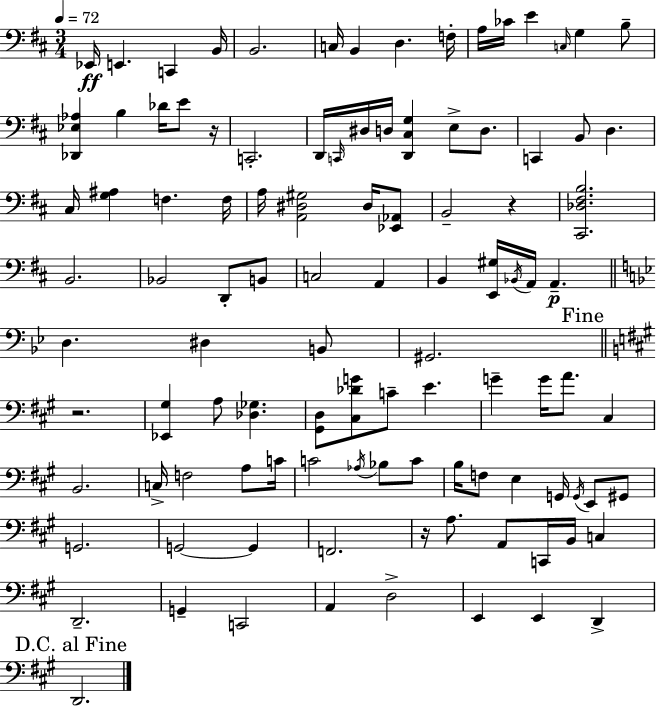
X:1
T:
M:3/4
L:1/8
Q:1/4=72
K:D clef=bass
!ff!_E,,/2 =E,,3 =C,,2 B,,/2 | B,,6 | =C,/2 B,,2 D,3 .=F,/2 | A,/2 _C/2 E2 {=C,/2} G,2 !tenuto!B, |
[_D,,_E,_A,]2 B,2 _D/2 =E z/2 | .=C,,6 | D,,/2 {=C,,/2} ^D,/2 =D,/2 [=D,,^C,G,]2 !accent!E, =D,3/2 | =C,,2 B,, D,3 |
C,/2 [G,^A,]2 =F,3 =F,/2 | A,/2 [A,,^D,^G,]4 ^D,/2 [_E,,_A,,] | !tenuto!B,,4 z2 | [C,,_D,F,B,]6 |
B,,6 | _B,,4 .D,, =B,, | =C,4 A,,2 | B,,2 [E,,^G,]/2 {/_B,,/2} A,,/2 !p!!tenuto!A,,3 ||
K:Bb clef=bass
D,3 ^D,2 =B,, | ^G,,6 "^Fine"||
K:A clef=bass
z6 | [_E,,G,]2 A, [_D,_G,]3 | [G,,D,] [C,_D=G] !tenuto!=C E3 | !tenuto!=G2 =G/2 A3/2 C,2 |
B,,6 | !accent!=C,/2 =F,4 A, =C/2 | =C4 {/_A,/2} _B, =C | B,/2 =F, E,2 =G,,/2 {/=G,,/2} E,, ^G,, |
=G,,6 | =G,,4- =G,,2 | =F,,6 | z/2 A,3/2 A,, =C,,/2 B,,/2 =C,2 |
!tenuto!D,,6 | !tenuto!=G,,2 =C,,4 | A,,2 !accent!D,4 | E,,2 E,,2 !accent!D,,2 |
D,,6 "^D.C. al Fine"|]